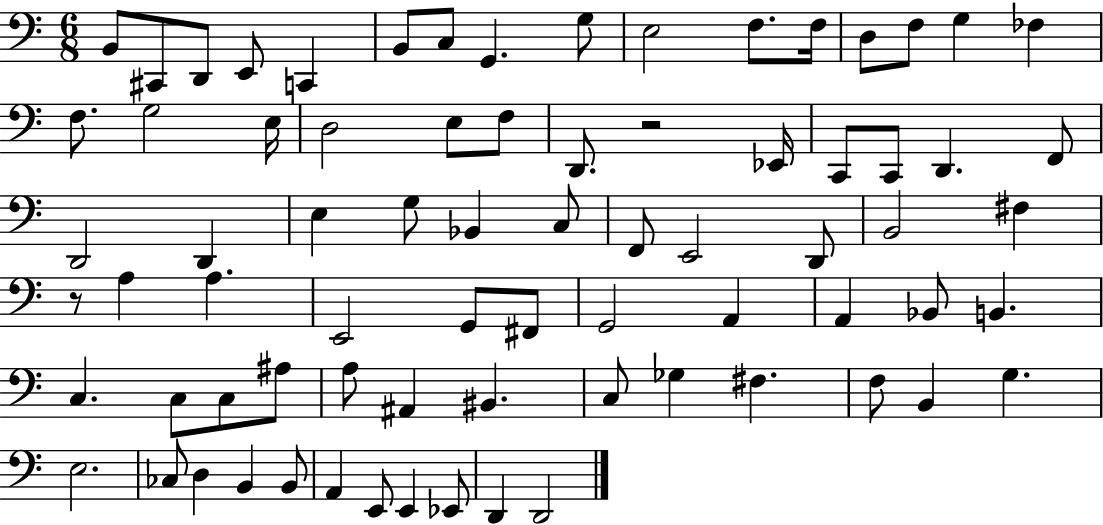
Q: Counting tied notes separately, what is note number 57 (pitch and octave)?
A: C3